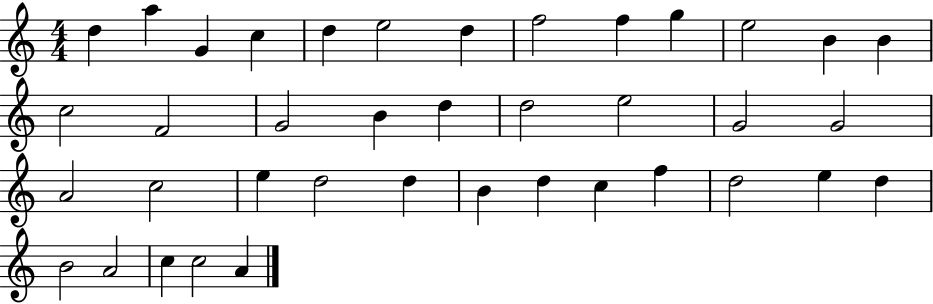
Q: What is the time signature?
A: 4/4